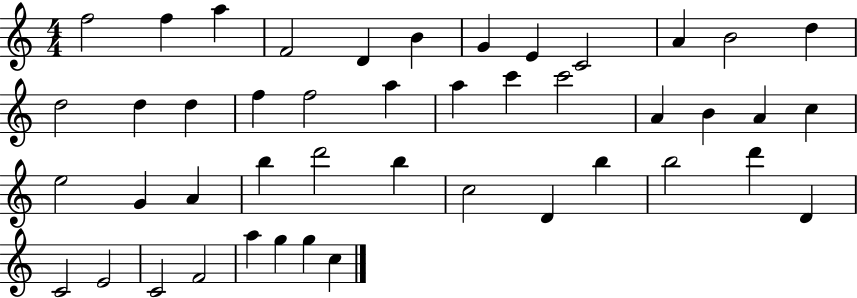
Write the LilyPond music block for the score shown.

{
  \clef treble
  \numericTimeSignature
  \time 4/4
  \key c \major
  f''2 f''4 a''4 | f'2 d'4 b'4 | g'4 e'4 c'2 | a'4 b'2 d''4 | \break d''2 d''4 d''4 | f''4 f''2 a''4 | a''4 c'''4 c'''2 | a'4 b'4 a'4 c''4 | \break e''2 g'4 a'4 | b''4 d'''2 b''4 | c''2 d'4 b''4 | b''2 d'''4 d'4 | \break c'2 e'2 | c'2 f'2 | a''4 g''4 g''4 c''4 | \bar "|."
}